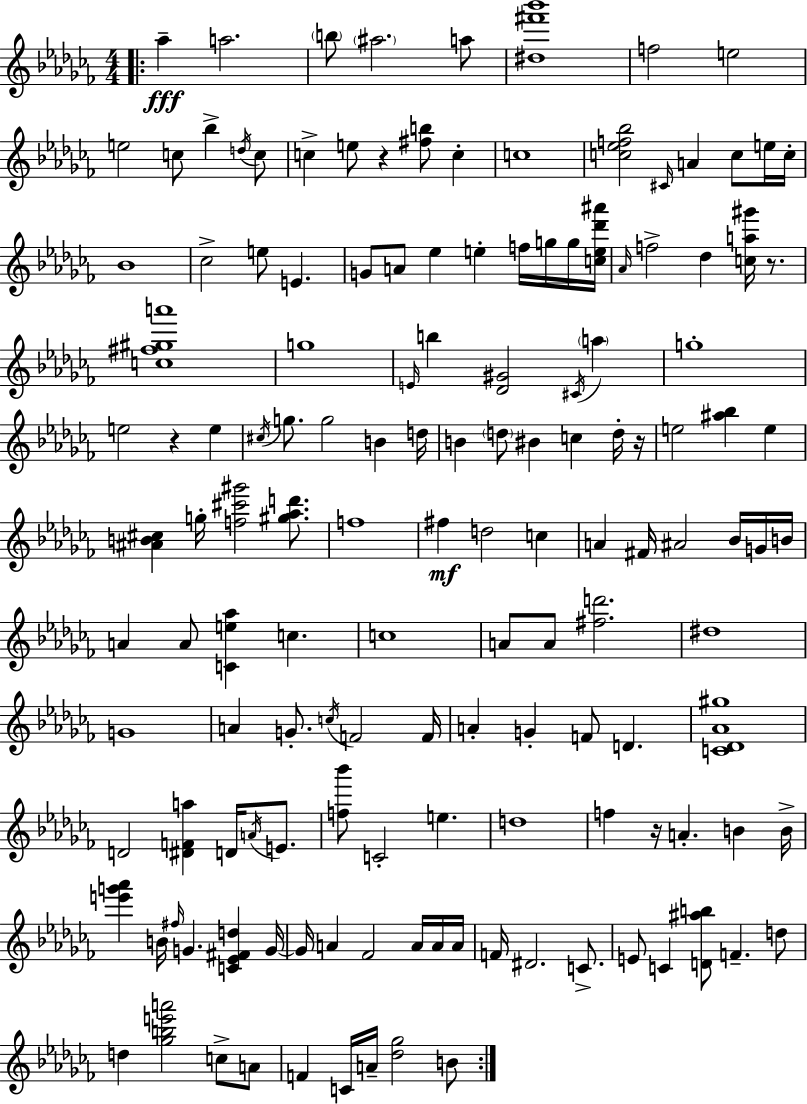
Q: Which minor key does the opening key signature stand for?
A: Ab minor